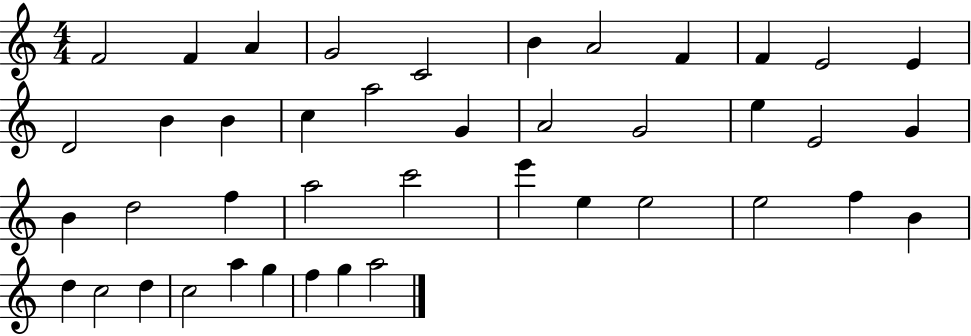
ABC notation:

X:1
T:
M:4/4
L:1/8
K:C
F4 F2 A2 | G4 C4 | B2 A4 F2 | F2 E4 E2 |
D4 B2 B2 | c2 a4 G2 | A4 G4 | e2 E4 G2 |
B2 d4 f2 | a4 c'4 | e'2 e2 e4 | e4 f2 B2 |
d2 c4 d2 | c4 a2 g2 | f2 g2 a4 |]